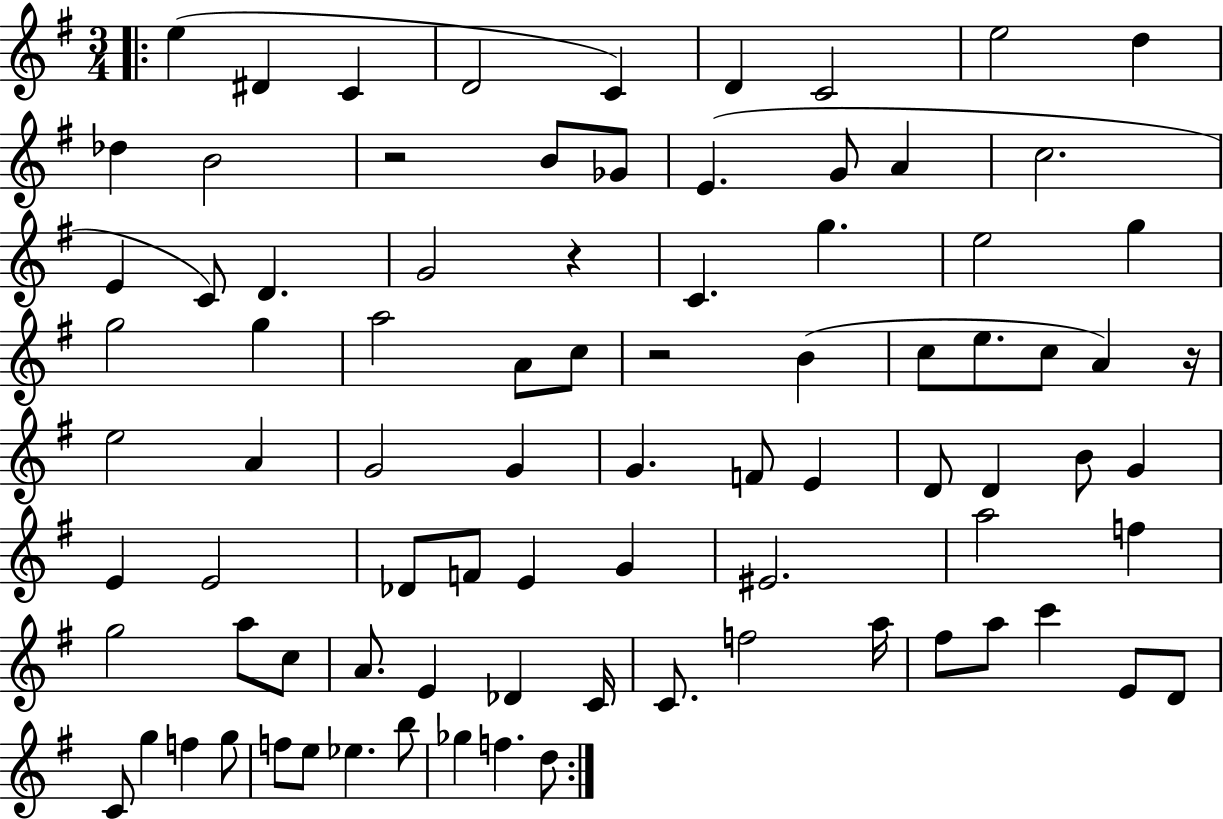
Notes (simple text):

E5/q D#4/q C4/q D4/h C4/q D4/q C4/h E5/h D5/q Db5/q B4/h R/h B4/e Gb4/e E4/q. G4/e A4/q C5/h. E4/q C4/e D4/q. G4/h R/q C4/q. G5/q. E5/h G5/q G5/h G5/q A5/h A4/e C5/e R/h B4/q C5/e E5/e. C5/e A4/q R/s E5/h A4/q G4/h G4/q G4/q. F4/e E4/q D4/e D4/q B4/e G4/q E4/q E4/h Db4/e F4/e E4/q G4/q E#4/h. A5/h F5/q G5/h A5/e C5/e A4/e. E4/q Db4/q C4/s C4/e. F5/h A5/s F#5/e A5/e C6/q E4/e D4/e C4/e G5/q F5/q G5/e F5/e E5/e Eb5/q. B5/e Gb5/q F5/q. D5/e